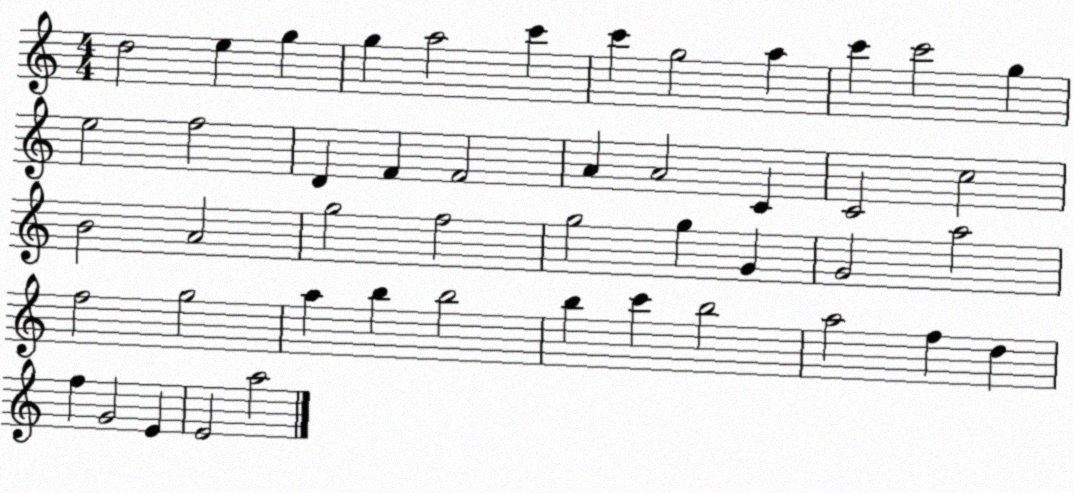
X:1
T:
M:4/4
L:1/8
K:C
d4 e2 g2 | g2 a4 c'2 | c'2 g4 a2 | c'2 c'4 g2 |
e4 f4 | D2 F2 F4 | A2 A4 C2 | C4 c4 |
B4 A4 | g4 f4 | g4 g2 G2 | G4 a4 |
f4 g4 | a2 b2 b4 | b2 c'2 b4 | a4 f2 d2 |
f2 G4 E2 | E4 a4 |]